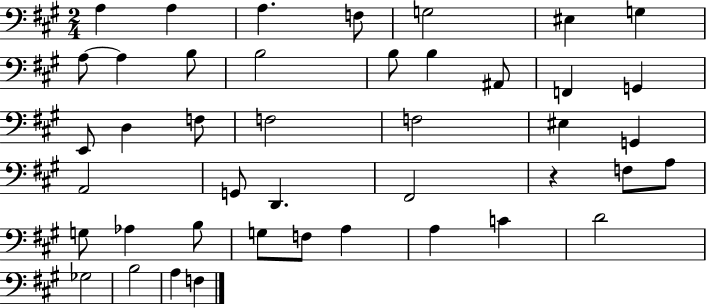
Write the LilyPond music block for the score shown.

{
  \clef bass
  \numericTimeSignature
  \time 2/4
  \key a \major
  a4 a4 | a4. f8 | g2 | eis4 g4 | \break a8~ a4 b8 | b2 | b8 b4 ais,8 | f,4 g,4 | \break e,8 d4 f8 | f2 | f2 | eis4 g,4 | \break a,2 | g,8 d,4. | fis,2 | r4 f8 a8 | \break g8 aes4 b8 | g8 f8 a4 | a4 c'4 | d'2 | \break ges2 | b2 | a4 f4 | \bar "|."
}